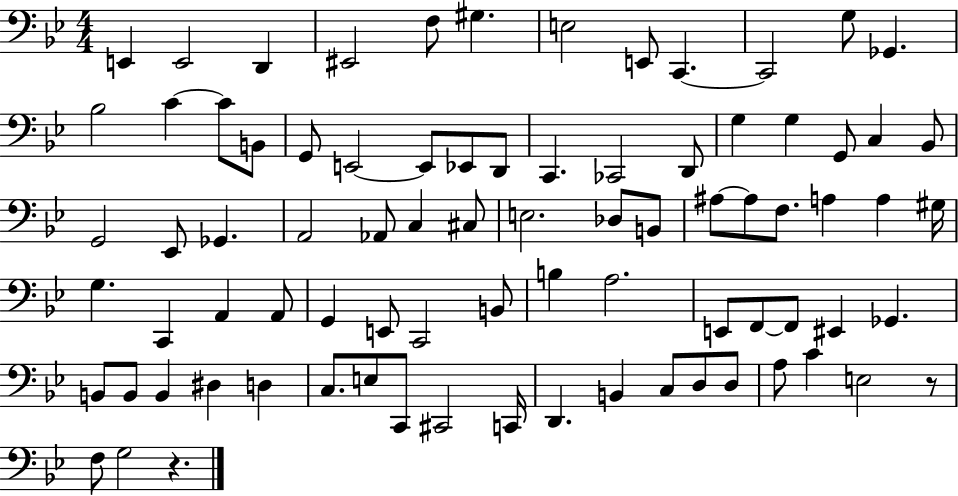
X:1
T:
M:4/4
L:1/8
K:Bb clef=bass
=E,,2 =E,,4 D,,2 | ^E,,4 F, ^G,3 | =E,4 =E,, C,,3- | C,,4 G, _G,,3 |
B,4 C2- C =B,, | G,, =E,,4- =E,, _E,, D,, | C,,3 _C,,4 D,, | G,2 G,2 G,, C,2 B,, |
G,,4 E,, _G,,3 | A,,4 _A,, C,2 ^C, | =E,6 _D, =B,, | ^A,- ^A, F,3/2 =A,2 =A,2 ^G,/2 |
G,3 C,,2 A,,2 A,, | G,,2 =E,, C,,4 =B,, | =B,2 A,6 | =E,, F,,- F,, ^E,,2 _G,,3 |
=B,, =B,, =B,,2 ^D,2 =D,2 | C,3/2 =E, C,, ^C,,4 =C,,/2 | D,,3 =B,,2 C, D, D, | A, C2 =E,4 z |
F, G,4 z3 |]